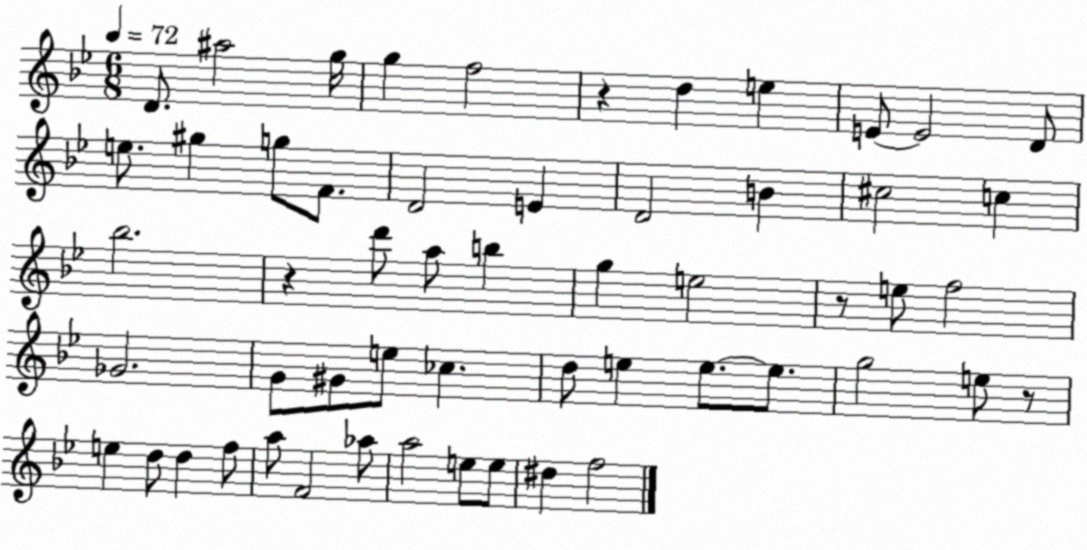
X:1
T:
M:6/8
L:1/8
Q:1/4=72
K:Bb
D3/2 ^a4 g/2 | g2 f4 | z2 d2 =e2 | =E- =E4 D |
=e3/2 ^g2 =g F3/2 | D4 =E2 | D4 =B2 | ^c4 =c2 |
b6 | z2 d' a =b2 | g2 =e4 | z =e f4 |
_G6 | G ^G =e _c3 | d =e2 =e3/2- =e3/2 | g4 =e z |
=e2 d d2 f | a F4 _a | a4 =e =e | ^d2 f4 |]